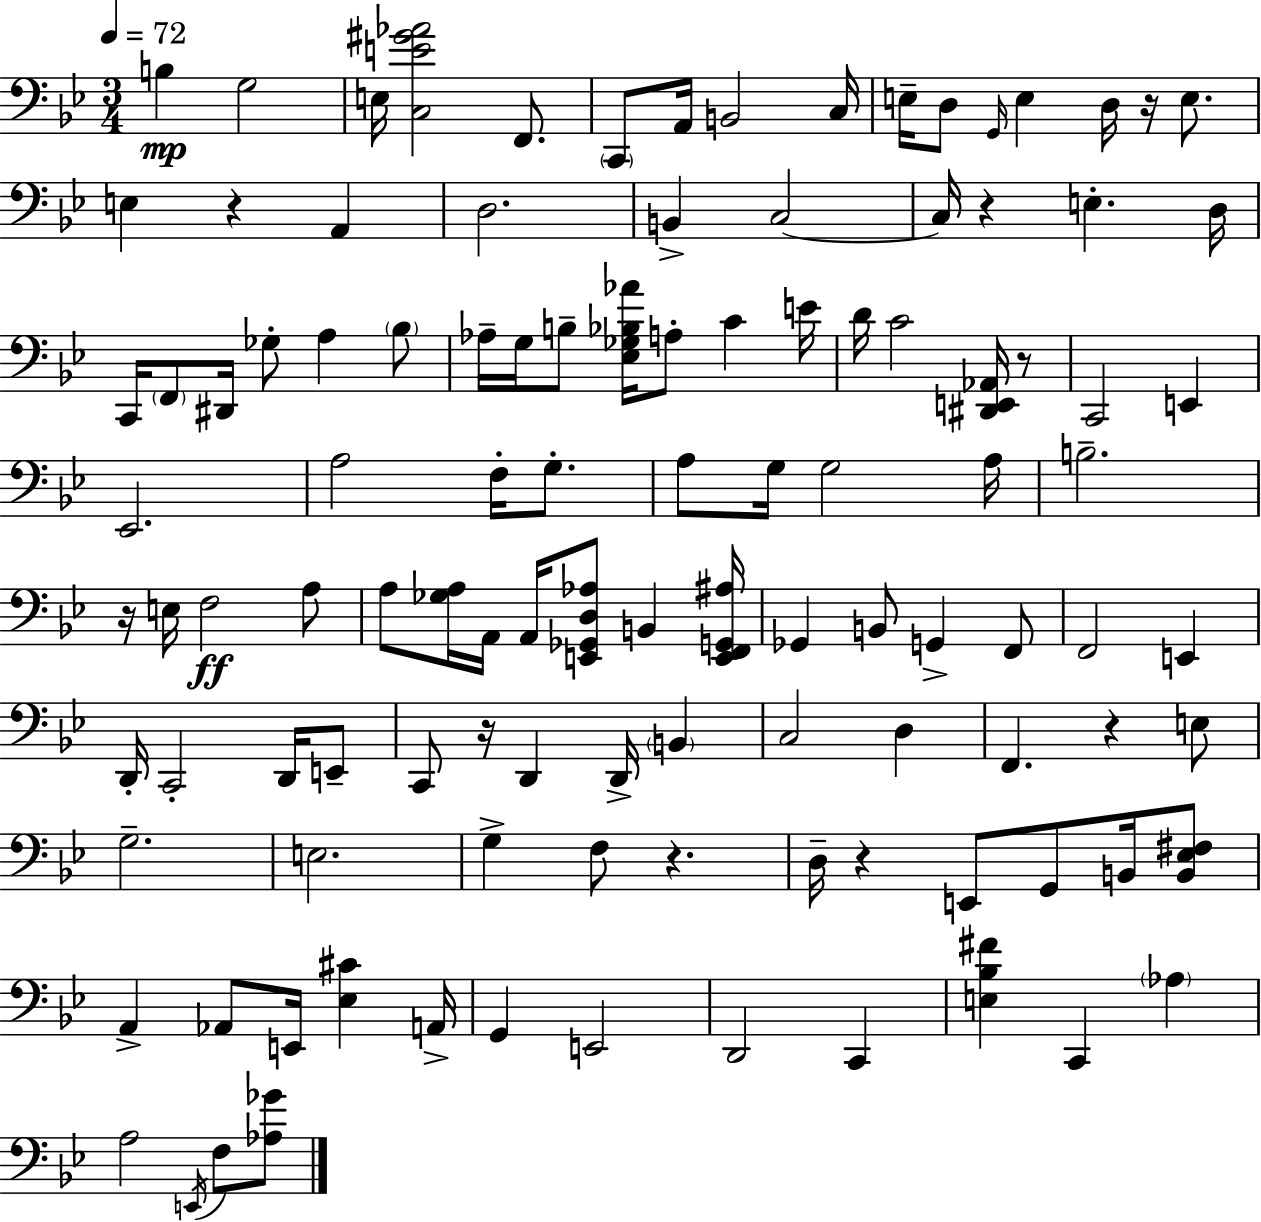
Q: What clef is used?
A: bass